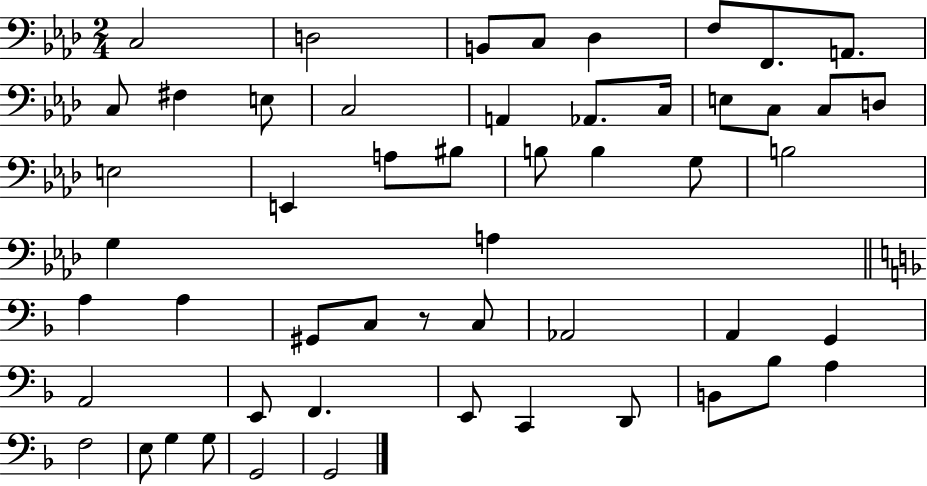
{
  \clef bass
  \numericTimeSignature
  \time 2/4
  \key aes \major
  c2 | d2 | b,8 c8 des4 | f8 f,8. a,8. | \break c8 fis4 e8 | c2 | a,4 aes,8. c16 | e8 c8 c8 d8 | \break e2 | e,4 a8 bis8 | b8 b4 g8 | b2 | \break g4 a4 | \bar "||" \break \key d \minor a4 a4 | gis,8 c8 r8 c8 | aes,2 | a,4 g,4 | \break a,2 | e,8 f,4. | e,8 c,4 d,8 | b,8 bes8 a4 | \break f2 | e8 g4 g8 | g,2 | g,2 | \break \bar "|."
}